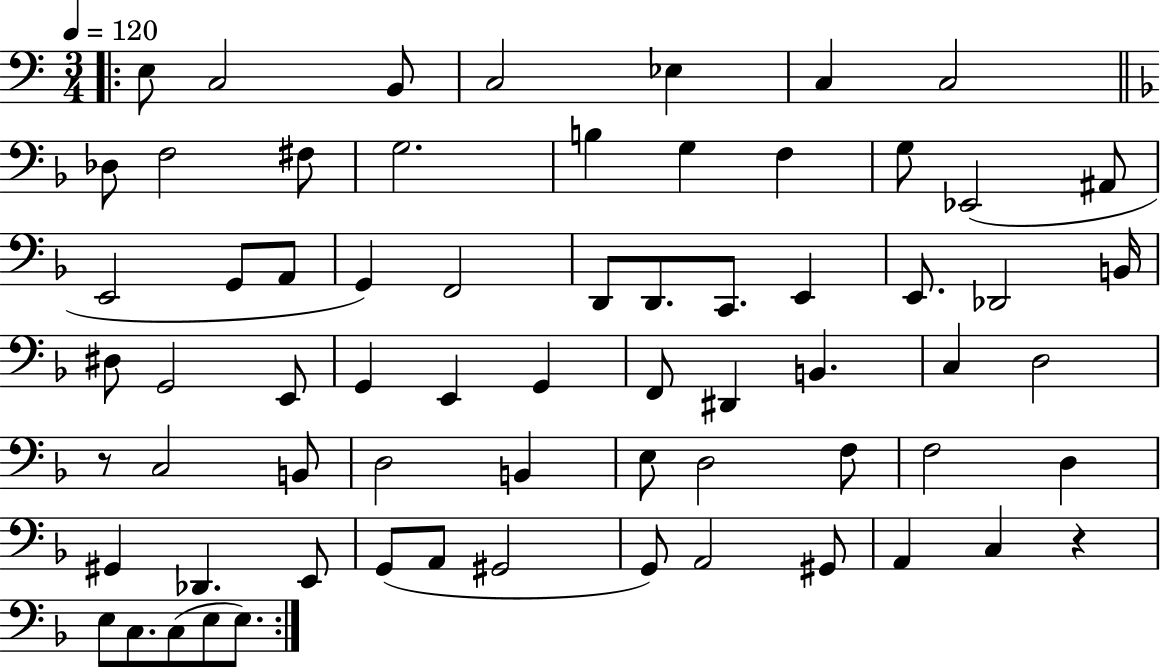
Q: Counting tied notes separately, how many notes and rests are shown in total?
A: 67